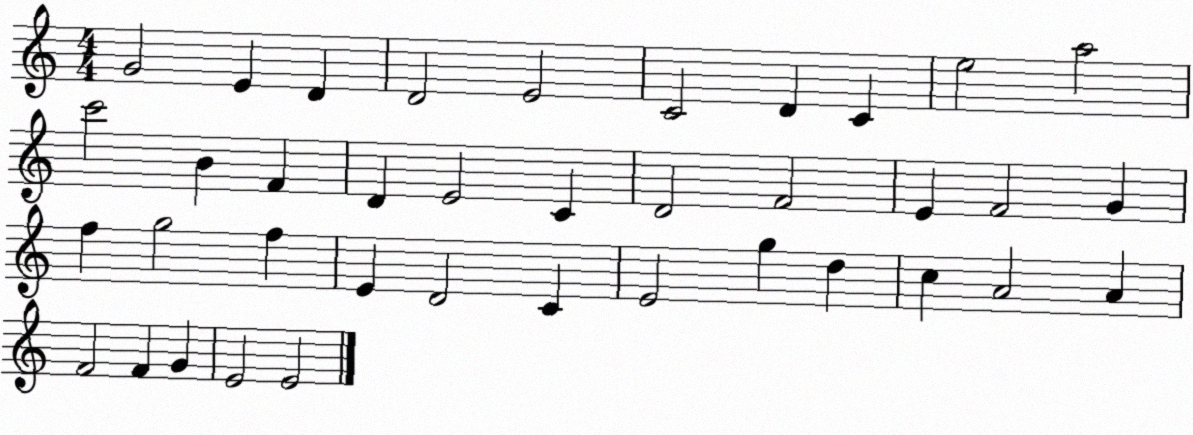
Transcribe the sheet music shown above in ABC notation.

X:1
T:
M:4/4
L:1/8
K:C
G4 E2 D2 | D4 E4 | C4 D2 C2 | e4 a4 |
c'4 B2 F2 | D2 E4 C2 | D4 F4 | E2 F4 G2 |
f2 g4 f2 | E2 D4 C2 | E4 g2 d2 | c2 A4 A2 |
F4 F2 G2 | E4 E4 |]